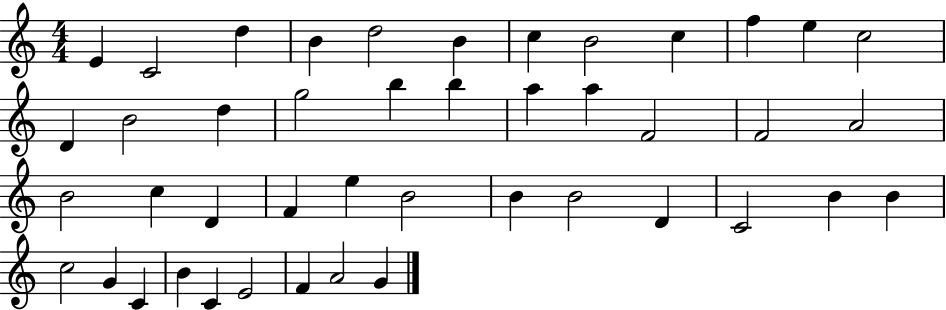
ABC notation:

X:1
T:
M:4/4
L:1/8
K:C
E2 C4 d2 | B2 d4 B2 | c2 B4 c2 | f2 e2 c4 |
D2 B4 d2 | g4 b2 b2 | a2 a2 F4 | F4 A4 |
B4 c2 D2 | F2 e2 B4 | B2 B4 D2 | C4 B2 B2 |
c4 G2 C2 | B2 C2 E4 | F2 A4 G2 |]